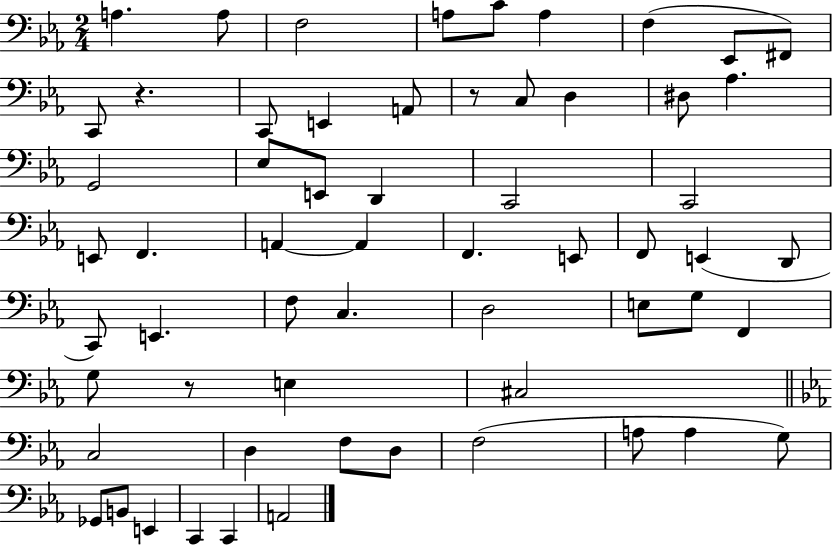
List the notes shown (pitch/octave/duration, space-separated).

A3/q. A3/e F3/h A3/e C4/e A3/q F3/q Eb2/e F#2/e C2/e R/q. C2/e E2/q A2/e R/e C3/e D3/q D#3/e Ab3/q. G2/h Eb3/e E2/e D2/q C2/h C2/h E2/e F2/q. A2/q A2/q F2/q. E2/e F2/e E2/q D2/e C2/e E2/q. F3/e C3/q. D3/h E3/e G3/e F2/q G3/e R/e E3/q C#3/h C3/h D3/q F3/e D3/e F3/h A3/e A3/q G3/e Gb2/e B2/e E2/q C2/q C2/q A2/h